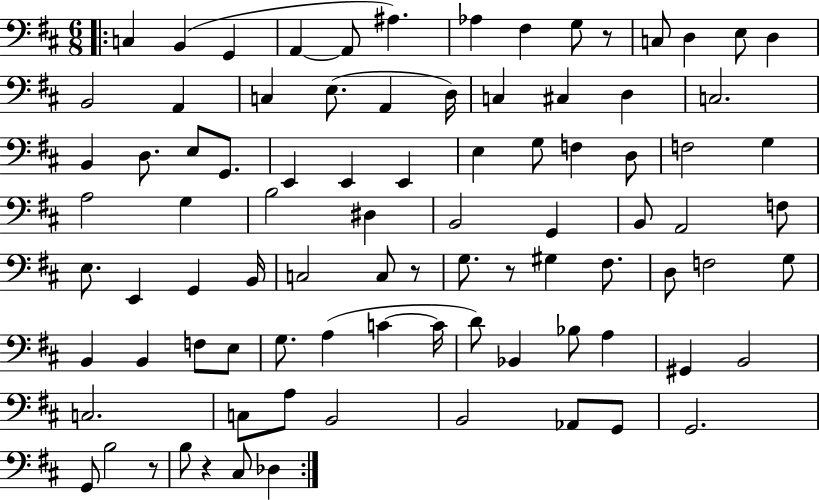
X:1
T:
M:6/8
L:1/8
K:D clef=bass
|: =C,2 (B,,2 G,,2 | A,,2- A,, ^A,3) | _A,2 F,2 G, z | =C, D,2 E, D,2 |
B,,4 A,,2 | =C,2 (E,3/2 A,,2 D,/2) | =C,2 ^C,2 D,2 | =C,6 |
B,,2 D,3/2 E, G,,3/2 | E,,2 E,,2 E,,2 | E,2 G, =F,2 D, | =F,4 G,2 |
A,4 G,2 | B,4 ^D,2 | B,,4 G,,2 | B,, A,,4 =F, |
E,3/2 E,,2 G,,2 B,,/2 | =C,4 =C, z | G,3/2 z ^G,2 F,3/2 | D, =F,4 G, |
B,,2 B,,2 =F, E, | G,3/2 (A,2 =C2- =C/2 | D) _B,,2 _B, A,2 | ^G,,2 B,,4 |
=C,6 | =C, A, B,,4 | B,,4 _A,, G,, | G,,6 |
G,, B,4 z | B, z2 C, _D,2 :|